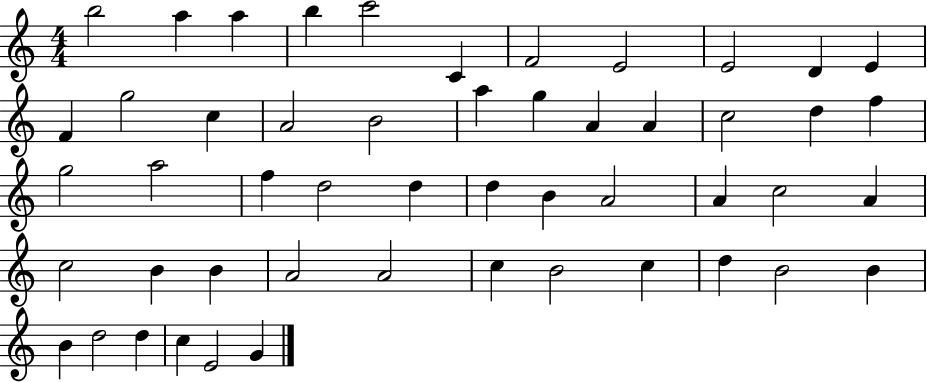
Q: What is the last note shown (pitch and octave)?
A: G4